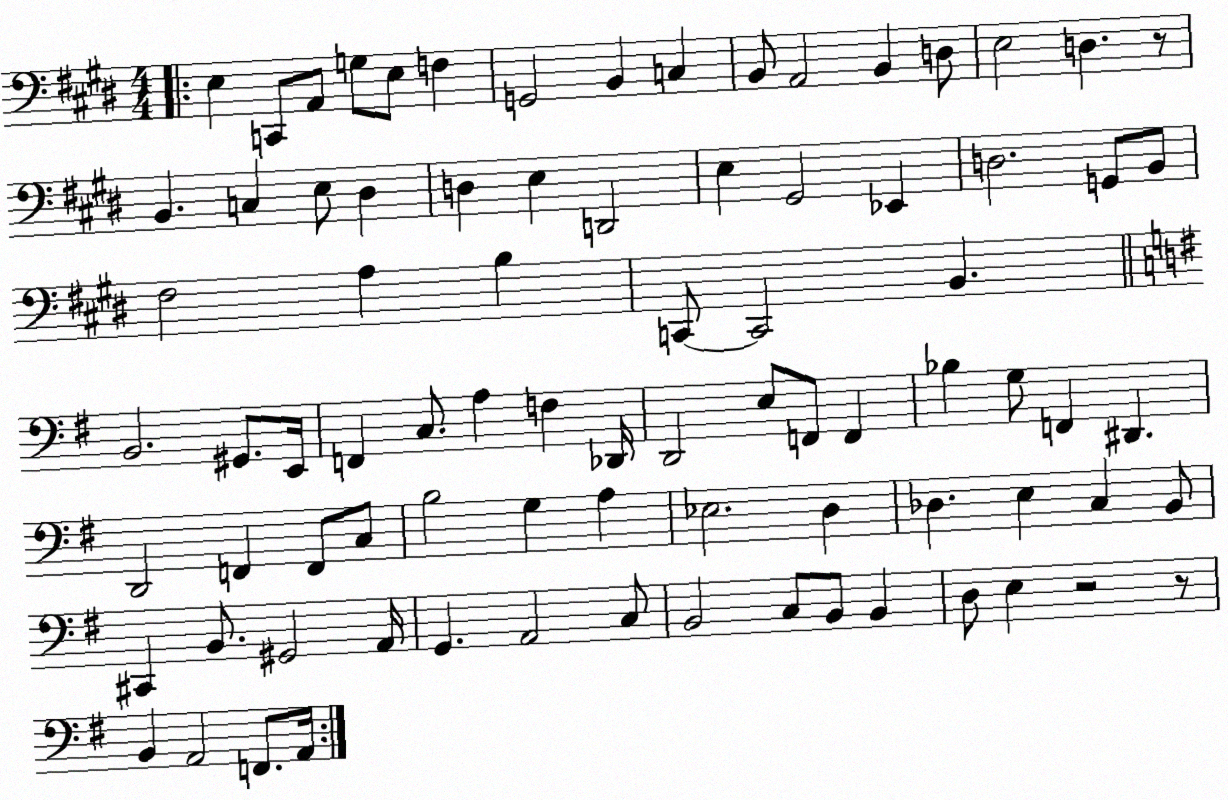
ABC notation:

X:1
T:
M:4/4
L:1/8
K:E clef=bass
|: E,2 =C,, A,, =G, E, =F,2 | =G,,4 B,,2 =C,2 | B,, A,,4 B,,2 =D, | E,4 =D,3 z |
B,,3 =C,2 E, D,2 | =D,2 E,2 =D,,4 | E,2 G,,4 _E,,2 | =D,6 =G,, B,, |
F,4 A,2 B,2 | =C,,- =C,,4 B,,3 ||
K:Em clef=bass
B,,6 ^G,,3/2 E,,/2 | =F,,2 C,3/2 A,2 =F,2 _D,,/2 | D,,4 E, =F,, =F,,2 | _B,2 G, =F,,2 ^D,,3 |
D,,4 =F,,2 =F,, C, | B,4 G,2 A,2 | _E,6 D,2 | _D,3 E,2 C,2 B,, |
^C,,2 B,,3/2 ^G,,4 A,,/2 | G,,3 A,,4 C, | B,,4 C, B,, B,,2 | D, E,2 z4 z |
B,,2 A,,4 =F,,3/2 A,,/2 :|